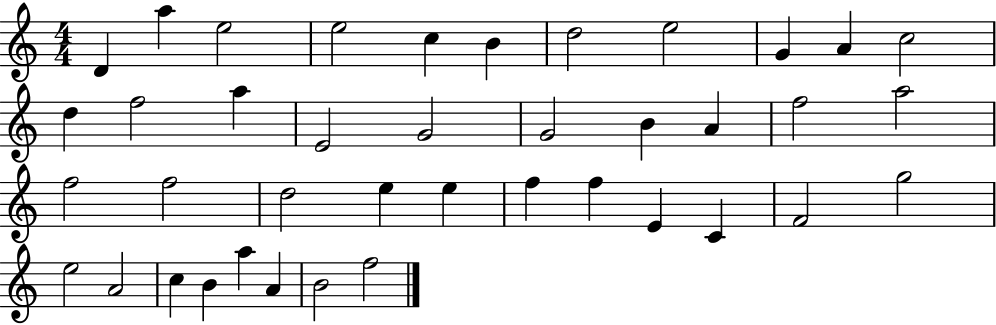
D4/q A5/q E5/h E5/h C5/q B4/q D5/h E5/h G4/q A4/q C5/h D5/q F5/h A5/q E4/h G4/h G4/h B4/q A4/q F5/h A5/h F5/h F5/h D5/h E5/q E5/q F5/q F5/q E4/q C4/q F4/h G5/h E5/h A4/h C5/q B4/q A5/q A4/q B4/h F5/h